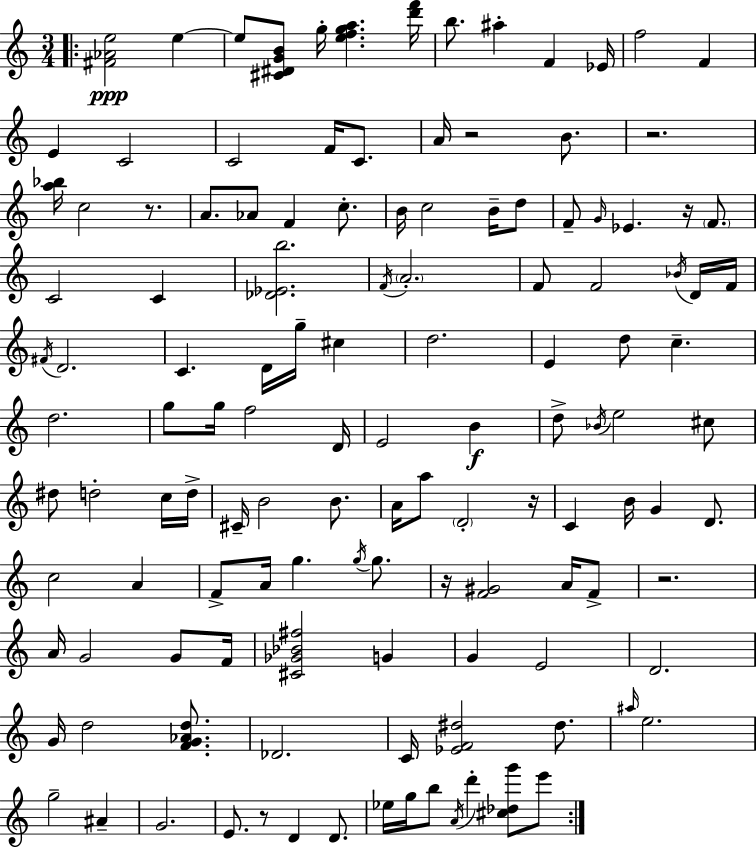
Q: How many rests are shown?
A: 8